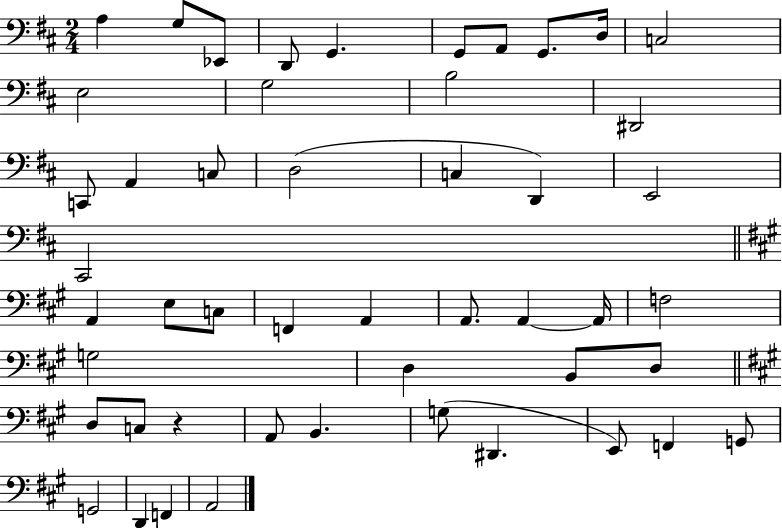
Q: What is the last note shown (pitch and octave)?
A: A2